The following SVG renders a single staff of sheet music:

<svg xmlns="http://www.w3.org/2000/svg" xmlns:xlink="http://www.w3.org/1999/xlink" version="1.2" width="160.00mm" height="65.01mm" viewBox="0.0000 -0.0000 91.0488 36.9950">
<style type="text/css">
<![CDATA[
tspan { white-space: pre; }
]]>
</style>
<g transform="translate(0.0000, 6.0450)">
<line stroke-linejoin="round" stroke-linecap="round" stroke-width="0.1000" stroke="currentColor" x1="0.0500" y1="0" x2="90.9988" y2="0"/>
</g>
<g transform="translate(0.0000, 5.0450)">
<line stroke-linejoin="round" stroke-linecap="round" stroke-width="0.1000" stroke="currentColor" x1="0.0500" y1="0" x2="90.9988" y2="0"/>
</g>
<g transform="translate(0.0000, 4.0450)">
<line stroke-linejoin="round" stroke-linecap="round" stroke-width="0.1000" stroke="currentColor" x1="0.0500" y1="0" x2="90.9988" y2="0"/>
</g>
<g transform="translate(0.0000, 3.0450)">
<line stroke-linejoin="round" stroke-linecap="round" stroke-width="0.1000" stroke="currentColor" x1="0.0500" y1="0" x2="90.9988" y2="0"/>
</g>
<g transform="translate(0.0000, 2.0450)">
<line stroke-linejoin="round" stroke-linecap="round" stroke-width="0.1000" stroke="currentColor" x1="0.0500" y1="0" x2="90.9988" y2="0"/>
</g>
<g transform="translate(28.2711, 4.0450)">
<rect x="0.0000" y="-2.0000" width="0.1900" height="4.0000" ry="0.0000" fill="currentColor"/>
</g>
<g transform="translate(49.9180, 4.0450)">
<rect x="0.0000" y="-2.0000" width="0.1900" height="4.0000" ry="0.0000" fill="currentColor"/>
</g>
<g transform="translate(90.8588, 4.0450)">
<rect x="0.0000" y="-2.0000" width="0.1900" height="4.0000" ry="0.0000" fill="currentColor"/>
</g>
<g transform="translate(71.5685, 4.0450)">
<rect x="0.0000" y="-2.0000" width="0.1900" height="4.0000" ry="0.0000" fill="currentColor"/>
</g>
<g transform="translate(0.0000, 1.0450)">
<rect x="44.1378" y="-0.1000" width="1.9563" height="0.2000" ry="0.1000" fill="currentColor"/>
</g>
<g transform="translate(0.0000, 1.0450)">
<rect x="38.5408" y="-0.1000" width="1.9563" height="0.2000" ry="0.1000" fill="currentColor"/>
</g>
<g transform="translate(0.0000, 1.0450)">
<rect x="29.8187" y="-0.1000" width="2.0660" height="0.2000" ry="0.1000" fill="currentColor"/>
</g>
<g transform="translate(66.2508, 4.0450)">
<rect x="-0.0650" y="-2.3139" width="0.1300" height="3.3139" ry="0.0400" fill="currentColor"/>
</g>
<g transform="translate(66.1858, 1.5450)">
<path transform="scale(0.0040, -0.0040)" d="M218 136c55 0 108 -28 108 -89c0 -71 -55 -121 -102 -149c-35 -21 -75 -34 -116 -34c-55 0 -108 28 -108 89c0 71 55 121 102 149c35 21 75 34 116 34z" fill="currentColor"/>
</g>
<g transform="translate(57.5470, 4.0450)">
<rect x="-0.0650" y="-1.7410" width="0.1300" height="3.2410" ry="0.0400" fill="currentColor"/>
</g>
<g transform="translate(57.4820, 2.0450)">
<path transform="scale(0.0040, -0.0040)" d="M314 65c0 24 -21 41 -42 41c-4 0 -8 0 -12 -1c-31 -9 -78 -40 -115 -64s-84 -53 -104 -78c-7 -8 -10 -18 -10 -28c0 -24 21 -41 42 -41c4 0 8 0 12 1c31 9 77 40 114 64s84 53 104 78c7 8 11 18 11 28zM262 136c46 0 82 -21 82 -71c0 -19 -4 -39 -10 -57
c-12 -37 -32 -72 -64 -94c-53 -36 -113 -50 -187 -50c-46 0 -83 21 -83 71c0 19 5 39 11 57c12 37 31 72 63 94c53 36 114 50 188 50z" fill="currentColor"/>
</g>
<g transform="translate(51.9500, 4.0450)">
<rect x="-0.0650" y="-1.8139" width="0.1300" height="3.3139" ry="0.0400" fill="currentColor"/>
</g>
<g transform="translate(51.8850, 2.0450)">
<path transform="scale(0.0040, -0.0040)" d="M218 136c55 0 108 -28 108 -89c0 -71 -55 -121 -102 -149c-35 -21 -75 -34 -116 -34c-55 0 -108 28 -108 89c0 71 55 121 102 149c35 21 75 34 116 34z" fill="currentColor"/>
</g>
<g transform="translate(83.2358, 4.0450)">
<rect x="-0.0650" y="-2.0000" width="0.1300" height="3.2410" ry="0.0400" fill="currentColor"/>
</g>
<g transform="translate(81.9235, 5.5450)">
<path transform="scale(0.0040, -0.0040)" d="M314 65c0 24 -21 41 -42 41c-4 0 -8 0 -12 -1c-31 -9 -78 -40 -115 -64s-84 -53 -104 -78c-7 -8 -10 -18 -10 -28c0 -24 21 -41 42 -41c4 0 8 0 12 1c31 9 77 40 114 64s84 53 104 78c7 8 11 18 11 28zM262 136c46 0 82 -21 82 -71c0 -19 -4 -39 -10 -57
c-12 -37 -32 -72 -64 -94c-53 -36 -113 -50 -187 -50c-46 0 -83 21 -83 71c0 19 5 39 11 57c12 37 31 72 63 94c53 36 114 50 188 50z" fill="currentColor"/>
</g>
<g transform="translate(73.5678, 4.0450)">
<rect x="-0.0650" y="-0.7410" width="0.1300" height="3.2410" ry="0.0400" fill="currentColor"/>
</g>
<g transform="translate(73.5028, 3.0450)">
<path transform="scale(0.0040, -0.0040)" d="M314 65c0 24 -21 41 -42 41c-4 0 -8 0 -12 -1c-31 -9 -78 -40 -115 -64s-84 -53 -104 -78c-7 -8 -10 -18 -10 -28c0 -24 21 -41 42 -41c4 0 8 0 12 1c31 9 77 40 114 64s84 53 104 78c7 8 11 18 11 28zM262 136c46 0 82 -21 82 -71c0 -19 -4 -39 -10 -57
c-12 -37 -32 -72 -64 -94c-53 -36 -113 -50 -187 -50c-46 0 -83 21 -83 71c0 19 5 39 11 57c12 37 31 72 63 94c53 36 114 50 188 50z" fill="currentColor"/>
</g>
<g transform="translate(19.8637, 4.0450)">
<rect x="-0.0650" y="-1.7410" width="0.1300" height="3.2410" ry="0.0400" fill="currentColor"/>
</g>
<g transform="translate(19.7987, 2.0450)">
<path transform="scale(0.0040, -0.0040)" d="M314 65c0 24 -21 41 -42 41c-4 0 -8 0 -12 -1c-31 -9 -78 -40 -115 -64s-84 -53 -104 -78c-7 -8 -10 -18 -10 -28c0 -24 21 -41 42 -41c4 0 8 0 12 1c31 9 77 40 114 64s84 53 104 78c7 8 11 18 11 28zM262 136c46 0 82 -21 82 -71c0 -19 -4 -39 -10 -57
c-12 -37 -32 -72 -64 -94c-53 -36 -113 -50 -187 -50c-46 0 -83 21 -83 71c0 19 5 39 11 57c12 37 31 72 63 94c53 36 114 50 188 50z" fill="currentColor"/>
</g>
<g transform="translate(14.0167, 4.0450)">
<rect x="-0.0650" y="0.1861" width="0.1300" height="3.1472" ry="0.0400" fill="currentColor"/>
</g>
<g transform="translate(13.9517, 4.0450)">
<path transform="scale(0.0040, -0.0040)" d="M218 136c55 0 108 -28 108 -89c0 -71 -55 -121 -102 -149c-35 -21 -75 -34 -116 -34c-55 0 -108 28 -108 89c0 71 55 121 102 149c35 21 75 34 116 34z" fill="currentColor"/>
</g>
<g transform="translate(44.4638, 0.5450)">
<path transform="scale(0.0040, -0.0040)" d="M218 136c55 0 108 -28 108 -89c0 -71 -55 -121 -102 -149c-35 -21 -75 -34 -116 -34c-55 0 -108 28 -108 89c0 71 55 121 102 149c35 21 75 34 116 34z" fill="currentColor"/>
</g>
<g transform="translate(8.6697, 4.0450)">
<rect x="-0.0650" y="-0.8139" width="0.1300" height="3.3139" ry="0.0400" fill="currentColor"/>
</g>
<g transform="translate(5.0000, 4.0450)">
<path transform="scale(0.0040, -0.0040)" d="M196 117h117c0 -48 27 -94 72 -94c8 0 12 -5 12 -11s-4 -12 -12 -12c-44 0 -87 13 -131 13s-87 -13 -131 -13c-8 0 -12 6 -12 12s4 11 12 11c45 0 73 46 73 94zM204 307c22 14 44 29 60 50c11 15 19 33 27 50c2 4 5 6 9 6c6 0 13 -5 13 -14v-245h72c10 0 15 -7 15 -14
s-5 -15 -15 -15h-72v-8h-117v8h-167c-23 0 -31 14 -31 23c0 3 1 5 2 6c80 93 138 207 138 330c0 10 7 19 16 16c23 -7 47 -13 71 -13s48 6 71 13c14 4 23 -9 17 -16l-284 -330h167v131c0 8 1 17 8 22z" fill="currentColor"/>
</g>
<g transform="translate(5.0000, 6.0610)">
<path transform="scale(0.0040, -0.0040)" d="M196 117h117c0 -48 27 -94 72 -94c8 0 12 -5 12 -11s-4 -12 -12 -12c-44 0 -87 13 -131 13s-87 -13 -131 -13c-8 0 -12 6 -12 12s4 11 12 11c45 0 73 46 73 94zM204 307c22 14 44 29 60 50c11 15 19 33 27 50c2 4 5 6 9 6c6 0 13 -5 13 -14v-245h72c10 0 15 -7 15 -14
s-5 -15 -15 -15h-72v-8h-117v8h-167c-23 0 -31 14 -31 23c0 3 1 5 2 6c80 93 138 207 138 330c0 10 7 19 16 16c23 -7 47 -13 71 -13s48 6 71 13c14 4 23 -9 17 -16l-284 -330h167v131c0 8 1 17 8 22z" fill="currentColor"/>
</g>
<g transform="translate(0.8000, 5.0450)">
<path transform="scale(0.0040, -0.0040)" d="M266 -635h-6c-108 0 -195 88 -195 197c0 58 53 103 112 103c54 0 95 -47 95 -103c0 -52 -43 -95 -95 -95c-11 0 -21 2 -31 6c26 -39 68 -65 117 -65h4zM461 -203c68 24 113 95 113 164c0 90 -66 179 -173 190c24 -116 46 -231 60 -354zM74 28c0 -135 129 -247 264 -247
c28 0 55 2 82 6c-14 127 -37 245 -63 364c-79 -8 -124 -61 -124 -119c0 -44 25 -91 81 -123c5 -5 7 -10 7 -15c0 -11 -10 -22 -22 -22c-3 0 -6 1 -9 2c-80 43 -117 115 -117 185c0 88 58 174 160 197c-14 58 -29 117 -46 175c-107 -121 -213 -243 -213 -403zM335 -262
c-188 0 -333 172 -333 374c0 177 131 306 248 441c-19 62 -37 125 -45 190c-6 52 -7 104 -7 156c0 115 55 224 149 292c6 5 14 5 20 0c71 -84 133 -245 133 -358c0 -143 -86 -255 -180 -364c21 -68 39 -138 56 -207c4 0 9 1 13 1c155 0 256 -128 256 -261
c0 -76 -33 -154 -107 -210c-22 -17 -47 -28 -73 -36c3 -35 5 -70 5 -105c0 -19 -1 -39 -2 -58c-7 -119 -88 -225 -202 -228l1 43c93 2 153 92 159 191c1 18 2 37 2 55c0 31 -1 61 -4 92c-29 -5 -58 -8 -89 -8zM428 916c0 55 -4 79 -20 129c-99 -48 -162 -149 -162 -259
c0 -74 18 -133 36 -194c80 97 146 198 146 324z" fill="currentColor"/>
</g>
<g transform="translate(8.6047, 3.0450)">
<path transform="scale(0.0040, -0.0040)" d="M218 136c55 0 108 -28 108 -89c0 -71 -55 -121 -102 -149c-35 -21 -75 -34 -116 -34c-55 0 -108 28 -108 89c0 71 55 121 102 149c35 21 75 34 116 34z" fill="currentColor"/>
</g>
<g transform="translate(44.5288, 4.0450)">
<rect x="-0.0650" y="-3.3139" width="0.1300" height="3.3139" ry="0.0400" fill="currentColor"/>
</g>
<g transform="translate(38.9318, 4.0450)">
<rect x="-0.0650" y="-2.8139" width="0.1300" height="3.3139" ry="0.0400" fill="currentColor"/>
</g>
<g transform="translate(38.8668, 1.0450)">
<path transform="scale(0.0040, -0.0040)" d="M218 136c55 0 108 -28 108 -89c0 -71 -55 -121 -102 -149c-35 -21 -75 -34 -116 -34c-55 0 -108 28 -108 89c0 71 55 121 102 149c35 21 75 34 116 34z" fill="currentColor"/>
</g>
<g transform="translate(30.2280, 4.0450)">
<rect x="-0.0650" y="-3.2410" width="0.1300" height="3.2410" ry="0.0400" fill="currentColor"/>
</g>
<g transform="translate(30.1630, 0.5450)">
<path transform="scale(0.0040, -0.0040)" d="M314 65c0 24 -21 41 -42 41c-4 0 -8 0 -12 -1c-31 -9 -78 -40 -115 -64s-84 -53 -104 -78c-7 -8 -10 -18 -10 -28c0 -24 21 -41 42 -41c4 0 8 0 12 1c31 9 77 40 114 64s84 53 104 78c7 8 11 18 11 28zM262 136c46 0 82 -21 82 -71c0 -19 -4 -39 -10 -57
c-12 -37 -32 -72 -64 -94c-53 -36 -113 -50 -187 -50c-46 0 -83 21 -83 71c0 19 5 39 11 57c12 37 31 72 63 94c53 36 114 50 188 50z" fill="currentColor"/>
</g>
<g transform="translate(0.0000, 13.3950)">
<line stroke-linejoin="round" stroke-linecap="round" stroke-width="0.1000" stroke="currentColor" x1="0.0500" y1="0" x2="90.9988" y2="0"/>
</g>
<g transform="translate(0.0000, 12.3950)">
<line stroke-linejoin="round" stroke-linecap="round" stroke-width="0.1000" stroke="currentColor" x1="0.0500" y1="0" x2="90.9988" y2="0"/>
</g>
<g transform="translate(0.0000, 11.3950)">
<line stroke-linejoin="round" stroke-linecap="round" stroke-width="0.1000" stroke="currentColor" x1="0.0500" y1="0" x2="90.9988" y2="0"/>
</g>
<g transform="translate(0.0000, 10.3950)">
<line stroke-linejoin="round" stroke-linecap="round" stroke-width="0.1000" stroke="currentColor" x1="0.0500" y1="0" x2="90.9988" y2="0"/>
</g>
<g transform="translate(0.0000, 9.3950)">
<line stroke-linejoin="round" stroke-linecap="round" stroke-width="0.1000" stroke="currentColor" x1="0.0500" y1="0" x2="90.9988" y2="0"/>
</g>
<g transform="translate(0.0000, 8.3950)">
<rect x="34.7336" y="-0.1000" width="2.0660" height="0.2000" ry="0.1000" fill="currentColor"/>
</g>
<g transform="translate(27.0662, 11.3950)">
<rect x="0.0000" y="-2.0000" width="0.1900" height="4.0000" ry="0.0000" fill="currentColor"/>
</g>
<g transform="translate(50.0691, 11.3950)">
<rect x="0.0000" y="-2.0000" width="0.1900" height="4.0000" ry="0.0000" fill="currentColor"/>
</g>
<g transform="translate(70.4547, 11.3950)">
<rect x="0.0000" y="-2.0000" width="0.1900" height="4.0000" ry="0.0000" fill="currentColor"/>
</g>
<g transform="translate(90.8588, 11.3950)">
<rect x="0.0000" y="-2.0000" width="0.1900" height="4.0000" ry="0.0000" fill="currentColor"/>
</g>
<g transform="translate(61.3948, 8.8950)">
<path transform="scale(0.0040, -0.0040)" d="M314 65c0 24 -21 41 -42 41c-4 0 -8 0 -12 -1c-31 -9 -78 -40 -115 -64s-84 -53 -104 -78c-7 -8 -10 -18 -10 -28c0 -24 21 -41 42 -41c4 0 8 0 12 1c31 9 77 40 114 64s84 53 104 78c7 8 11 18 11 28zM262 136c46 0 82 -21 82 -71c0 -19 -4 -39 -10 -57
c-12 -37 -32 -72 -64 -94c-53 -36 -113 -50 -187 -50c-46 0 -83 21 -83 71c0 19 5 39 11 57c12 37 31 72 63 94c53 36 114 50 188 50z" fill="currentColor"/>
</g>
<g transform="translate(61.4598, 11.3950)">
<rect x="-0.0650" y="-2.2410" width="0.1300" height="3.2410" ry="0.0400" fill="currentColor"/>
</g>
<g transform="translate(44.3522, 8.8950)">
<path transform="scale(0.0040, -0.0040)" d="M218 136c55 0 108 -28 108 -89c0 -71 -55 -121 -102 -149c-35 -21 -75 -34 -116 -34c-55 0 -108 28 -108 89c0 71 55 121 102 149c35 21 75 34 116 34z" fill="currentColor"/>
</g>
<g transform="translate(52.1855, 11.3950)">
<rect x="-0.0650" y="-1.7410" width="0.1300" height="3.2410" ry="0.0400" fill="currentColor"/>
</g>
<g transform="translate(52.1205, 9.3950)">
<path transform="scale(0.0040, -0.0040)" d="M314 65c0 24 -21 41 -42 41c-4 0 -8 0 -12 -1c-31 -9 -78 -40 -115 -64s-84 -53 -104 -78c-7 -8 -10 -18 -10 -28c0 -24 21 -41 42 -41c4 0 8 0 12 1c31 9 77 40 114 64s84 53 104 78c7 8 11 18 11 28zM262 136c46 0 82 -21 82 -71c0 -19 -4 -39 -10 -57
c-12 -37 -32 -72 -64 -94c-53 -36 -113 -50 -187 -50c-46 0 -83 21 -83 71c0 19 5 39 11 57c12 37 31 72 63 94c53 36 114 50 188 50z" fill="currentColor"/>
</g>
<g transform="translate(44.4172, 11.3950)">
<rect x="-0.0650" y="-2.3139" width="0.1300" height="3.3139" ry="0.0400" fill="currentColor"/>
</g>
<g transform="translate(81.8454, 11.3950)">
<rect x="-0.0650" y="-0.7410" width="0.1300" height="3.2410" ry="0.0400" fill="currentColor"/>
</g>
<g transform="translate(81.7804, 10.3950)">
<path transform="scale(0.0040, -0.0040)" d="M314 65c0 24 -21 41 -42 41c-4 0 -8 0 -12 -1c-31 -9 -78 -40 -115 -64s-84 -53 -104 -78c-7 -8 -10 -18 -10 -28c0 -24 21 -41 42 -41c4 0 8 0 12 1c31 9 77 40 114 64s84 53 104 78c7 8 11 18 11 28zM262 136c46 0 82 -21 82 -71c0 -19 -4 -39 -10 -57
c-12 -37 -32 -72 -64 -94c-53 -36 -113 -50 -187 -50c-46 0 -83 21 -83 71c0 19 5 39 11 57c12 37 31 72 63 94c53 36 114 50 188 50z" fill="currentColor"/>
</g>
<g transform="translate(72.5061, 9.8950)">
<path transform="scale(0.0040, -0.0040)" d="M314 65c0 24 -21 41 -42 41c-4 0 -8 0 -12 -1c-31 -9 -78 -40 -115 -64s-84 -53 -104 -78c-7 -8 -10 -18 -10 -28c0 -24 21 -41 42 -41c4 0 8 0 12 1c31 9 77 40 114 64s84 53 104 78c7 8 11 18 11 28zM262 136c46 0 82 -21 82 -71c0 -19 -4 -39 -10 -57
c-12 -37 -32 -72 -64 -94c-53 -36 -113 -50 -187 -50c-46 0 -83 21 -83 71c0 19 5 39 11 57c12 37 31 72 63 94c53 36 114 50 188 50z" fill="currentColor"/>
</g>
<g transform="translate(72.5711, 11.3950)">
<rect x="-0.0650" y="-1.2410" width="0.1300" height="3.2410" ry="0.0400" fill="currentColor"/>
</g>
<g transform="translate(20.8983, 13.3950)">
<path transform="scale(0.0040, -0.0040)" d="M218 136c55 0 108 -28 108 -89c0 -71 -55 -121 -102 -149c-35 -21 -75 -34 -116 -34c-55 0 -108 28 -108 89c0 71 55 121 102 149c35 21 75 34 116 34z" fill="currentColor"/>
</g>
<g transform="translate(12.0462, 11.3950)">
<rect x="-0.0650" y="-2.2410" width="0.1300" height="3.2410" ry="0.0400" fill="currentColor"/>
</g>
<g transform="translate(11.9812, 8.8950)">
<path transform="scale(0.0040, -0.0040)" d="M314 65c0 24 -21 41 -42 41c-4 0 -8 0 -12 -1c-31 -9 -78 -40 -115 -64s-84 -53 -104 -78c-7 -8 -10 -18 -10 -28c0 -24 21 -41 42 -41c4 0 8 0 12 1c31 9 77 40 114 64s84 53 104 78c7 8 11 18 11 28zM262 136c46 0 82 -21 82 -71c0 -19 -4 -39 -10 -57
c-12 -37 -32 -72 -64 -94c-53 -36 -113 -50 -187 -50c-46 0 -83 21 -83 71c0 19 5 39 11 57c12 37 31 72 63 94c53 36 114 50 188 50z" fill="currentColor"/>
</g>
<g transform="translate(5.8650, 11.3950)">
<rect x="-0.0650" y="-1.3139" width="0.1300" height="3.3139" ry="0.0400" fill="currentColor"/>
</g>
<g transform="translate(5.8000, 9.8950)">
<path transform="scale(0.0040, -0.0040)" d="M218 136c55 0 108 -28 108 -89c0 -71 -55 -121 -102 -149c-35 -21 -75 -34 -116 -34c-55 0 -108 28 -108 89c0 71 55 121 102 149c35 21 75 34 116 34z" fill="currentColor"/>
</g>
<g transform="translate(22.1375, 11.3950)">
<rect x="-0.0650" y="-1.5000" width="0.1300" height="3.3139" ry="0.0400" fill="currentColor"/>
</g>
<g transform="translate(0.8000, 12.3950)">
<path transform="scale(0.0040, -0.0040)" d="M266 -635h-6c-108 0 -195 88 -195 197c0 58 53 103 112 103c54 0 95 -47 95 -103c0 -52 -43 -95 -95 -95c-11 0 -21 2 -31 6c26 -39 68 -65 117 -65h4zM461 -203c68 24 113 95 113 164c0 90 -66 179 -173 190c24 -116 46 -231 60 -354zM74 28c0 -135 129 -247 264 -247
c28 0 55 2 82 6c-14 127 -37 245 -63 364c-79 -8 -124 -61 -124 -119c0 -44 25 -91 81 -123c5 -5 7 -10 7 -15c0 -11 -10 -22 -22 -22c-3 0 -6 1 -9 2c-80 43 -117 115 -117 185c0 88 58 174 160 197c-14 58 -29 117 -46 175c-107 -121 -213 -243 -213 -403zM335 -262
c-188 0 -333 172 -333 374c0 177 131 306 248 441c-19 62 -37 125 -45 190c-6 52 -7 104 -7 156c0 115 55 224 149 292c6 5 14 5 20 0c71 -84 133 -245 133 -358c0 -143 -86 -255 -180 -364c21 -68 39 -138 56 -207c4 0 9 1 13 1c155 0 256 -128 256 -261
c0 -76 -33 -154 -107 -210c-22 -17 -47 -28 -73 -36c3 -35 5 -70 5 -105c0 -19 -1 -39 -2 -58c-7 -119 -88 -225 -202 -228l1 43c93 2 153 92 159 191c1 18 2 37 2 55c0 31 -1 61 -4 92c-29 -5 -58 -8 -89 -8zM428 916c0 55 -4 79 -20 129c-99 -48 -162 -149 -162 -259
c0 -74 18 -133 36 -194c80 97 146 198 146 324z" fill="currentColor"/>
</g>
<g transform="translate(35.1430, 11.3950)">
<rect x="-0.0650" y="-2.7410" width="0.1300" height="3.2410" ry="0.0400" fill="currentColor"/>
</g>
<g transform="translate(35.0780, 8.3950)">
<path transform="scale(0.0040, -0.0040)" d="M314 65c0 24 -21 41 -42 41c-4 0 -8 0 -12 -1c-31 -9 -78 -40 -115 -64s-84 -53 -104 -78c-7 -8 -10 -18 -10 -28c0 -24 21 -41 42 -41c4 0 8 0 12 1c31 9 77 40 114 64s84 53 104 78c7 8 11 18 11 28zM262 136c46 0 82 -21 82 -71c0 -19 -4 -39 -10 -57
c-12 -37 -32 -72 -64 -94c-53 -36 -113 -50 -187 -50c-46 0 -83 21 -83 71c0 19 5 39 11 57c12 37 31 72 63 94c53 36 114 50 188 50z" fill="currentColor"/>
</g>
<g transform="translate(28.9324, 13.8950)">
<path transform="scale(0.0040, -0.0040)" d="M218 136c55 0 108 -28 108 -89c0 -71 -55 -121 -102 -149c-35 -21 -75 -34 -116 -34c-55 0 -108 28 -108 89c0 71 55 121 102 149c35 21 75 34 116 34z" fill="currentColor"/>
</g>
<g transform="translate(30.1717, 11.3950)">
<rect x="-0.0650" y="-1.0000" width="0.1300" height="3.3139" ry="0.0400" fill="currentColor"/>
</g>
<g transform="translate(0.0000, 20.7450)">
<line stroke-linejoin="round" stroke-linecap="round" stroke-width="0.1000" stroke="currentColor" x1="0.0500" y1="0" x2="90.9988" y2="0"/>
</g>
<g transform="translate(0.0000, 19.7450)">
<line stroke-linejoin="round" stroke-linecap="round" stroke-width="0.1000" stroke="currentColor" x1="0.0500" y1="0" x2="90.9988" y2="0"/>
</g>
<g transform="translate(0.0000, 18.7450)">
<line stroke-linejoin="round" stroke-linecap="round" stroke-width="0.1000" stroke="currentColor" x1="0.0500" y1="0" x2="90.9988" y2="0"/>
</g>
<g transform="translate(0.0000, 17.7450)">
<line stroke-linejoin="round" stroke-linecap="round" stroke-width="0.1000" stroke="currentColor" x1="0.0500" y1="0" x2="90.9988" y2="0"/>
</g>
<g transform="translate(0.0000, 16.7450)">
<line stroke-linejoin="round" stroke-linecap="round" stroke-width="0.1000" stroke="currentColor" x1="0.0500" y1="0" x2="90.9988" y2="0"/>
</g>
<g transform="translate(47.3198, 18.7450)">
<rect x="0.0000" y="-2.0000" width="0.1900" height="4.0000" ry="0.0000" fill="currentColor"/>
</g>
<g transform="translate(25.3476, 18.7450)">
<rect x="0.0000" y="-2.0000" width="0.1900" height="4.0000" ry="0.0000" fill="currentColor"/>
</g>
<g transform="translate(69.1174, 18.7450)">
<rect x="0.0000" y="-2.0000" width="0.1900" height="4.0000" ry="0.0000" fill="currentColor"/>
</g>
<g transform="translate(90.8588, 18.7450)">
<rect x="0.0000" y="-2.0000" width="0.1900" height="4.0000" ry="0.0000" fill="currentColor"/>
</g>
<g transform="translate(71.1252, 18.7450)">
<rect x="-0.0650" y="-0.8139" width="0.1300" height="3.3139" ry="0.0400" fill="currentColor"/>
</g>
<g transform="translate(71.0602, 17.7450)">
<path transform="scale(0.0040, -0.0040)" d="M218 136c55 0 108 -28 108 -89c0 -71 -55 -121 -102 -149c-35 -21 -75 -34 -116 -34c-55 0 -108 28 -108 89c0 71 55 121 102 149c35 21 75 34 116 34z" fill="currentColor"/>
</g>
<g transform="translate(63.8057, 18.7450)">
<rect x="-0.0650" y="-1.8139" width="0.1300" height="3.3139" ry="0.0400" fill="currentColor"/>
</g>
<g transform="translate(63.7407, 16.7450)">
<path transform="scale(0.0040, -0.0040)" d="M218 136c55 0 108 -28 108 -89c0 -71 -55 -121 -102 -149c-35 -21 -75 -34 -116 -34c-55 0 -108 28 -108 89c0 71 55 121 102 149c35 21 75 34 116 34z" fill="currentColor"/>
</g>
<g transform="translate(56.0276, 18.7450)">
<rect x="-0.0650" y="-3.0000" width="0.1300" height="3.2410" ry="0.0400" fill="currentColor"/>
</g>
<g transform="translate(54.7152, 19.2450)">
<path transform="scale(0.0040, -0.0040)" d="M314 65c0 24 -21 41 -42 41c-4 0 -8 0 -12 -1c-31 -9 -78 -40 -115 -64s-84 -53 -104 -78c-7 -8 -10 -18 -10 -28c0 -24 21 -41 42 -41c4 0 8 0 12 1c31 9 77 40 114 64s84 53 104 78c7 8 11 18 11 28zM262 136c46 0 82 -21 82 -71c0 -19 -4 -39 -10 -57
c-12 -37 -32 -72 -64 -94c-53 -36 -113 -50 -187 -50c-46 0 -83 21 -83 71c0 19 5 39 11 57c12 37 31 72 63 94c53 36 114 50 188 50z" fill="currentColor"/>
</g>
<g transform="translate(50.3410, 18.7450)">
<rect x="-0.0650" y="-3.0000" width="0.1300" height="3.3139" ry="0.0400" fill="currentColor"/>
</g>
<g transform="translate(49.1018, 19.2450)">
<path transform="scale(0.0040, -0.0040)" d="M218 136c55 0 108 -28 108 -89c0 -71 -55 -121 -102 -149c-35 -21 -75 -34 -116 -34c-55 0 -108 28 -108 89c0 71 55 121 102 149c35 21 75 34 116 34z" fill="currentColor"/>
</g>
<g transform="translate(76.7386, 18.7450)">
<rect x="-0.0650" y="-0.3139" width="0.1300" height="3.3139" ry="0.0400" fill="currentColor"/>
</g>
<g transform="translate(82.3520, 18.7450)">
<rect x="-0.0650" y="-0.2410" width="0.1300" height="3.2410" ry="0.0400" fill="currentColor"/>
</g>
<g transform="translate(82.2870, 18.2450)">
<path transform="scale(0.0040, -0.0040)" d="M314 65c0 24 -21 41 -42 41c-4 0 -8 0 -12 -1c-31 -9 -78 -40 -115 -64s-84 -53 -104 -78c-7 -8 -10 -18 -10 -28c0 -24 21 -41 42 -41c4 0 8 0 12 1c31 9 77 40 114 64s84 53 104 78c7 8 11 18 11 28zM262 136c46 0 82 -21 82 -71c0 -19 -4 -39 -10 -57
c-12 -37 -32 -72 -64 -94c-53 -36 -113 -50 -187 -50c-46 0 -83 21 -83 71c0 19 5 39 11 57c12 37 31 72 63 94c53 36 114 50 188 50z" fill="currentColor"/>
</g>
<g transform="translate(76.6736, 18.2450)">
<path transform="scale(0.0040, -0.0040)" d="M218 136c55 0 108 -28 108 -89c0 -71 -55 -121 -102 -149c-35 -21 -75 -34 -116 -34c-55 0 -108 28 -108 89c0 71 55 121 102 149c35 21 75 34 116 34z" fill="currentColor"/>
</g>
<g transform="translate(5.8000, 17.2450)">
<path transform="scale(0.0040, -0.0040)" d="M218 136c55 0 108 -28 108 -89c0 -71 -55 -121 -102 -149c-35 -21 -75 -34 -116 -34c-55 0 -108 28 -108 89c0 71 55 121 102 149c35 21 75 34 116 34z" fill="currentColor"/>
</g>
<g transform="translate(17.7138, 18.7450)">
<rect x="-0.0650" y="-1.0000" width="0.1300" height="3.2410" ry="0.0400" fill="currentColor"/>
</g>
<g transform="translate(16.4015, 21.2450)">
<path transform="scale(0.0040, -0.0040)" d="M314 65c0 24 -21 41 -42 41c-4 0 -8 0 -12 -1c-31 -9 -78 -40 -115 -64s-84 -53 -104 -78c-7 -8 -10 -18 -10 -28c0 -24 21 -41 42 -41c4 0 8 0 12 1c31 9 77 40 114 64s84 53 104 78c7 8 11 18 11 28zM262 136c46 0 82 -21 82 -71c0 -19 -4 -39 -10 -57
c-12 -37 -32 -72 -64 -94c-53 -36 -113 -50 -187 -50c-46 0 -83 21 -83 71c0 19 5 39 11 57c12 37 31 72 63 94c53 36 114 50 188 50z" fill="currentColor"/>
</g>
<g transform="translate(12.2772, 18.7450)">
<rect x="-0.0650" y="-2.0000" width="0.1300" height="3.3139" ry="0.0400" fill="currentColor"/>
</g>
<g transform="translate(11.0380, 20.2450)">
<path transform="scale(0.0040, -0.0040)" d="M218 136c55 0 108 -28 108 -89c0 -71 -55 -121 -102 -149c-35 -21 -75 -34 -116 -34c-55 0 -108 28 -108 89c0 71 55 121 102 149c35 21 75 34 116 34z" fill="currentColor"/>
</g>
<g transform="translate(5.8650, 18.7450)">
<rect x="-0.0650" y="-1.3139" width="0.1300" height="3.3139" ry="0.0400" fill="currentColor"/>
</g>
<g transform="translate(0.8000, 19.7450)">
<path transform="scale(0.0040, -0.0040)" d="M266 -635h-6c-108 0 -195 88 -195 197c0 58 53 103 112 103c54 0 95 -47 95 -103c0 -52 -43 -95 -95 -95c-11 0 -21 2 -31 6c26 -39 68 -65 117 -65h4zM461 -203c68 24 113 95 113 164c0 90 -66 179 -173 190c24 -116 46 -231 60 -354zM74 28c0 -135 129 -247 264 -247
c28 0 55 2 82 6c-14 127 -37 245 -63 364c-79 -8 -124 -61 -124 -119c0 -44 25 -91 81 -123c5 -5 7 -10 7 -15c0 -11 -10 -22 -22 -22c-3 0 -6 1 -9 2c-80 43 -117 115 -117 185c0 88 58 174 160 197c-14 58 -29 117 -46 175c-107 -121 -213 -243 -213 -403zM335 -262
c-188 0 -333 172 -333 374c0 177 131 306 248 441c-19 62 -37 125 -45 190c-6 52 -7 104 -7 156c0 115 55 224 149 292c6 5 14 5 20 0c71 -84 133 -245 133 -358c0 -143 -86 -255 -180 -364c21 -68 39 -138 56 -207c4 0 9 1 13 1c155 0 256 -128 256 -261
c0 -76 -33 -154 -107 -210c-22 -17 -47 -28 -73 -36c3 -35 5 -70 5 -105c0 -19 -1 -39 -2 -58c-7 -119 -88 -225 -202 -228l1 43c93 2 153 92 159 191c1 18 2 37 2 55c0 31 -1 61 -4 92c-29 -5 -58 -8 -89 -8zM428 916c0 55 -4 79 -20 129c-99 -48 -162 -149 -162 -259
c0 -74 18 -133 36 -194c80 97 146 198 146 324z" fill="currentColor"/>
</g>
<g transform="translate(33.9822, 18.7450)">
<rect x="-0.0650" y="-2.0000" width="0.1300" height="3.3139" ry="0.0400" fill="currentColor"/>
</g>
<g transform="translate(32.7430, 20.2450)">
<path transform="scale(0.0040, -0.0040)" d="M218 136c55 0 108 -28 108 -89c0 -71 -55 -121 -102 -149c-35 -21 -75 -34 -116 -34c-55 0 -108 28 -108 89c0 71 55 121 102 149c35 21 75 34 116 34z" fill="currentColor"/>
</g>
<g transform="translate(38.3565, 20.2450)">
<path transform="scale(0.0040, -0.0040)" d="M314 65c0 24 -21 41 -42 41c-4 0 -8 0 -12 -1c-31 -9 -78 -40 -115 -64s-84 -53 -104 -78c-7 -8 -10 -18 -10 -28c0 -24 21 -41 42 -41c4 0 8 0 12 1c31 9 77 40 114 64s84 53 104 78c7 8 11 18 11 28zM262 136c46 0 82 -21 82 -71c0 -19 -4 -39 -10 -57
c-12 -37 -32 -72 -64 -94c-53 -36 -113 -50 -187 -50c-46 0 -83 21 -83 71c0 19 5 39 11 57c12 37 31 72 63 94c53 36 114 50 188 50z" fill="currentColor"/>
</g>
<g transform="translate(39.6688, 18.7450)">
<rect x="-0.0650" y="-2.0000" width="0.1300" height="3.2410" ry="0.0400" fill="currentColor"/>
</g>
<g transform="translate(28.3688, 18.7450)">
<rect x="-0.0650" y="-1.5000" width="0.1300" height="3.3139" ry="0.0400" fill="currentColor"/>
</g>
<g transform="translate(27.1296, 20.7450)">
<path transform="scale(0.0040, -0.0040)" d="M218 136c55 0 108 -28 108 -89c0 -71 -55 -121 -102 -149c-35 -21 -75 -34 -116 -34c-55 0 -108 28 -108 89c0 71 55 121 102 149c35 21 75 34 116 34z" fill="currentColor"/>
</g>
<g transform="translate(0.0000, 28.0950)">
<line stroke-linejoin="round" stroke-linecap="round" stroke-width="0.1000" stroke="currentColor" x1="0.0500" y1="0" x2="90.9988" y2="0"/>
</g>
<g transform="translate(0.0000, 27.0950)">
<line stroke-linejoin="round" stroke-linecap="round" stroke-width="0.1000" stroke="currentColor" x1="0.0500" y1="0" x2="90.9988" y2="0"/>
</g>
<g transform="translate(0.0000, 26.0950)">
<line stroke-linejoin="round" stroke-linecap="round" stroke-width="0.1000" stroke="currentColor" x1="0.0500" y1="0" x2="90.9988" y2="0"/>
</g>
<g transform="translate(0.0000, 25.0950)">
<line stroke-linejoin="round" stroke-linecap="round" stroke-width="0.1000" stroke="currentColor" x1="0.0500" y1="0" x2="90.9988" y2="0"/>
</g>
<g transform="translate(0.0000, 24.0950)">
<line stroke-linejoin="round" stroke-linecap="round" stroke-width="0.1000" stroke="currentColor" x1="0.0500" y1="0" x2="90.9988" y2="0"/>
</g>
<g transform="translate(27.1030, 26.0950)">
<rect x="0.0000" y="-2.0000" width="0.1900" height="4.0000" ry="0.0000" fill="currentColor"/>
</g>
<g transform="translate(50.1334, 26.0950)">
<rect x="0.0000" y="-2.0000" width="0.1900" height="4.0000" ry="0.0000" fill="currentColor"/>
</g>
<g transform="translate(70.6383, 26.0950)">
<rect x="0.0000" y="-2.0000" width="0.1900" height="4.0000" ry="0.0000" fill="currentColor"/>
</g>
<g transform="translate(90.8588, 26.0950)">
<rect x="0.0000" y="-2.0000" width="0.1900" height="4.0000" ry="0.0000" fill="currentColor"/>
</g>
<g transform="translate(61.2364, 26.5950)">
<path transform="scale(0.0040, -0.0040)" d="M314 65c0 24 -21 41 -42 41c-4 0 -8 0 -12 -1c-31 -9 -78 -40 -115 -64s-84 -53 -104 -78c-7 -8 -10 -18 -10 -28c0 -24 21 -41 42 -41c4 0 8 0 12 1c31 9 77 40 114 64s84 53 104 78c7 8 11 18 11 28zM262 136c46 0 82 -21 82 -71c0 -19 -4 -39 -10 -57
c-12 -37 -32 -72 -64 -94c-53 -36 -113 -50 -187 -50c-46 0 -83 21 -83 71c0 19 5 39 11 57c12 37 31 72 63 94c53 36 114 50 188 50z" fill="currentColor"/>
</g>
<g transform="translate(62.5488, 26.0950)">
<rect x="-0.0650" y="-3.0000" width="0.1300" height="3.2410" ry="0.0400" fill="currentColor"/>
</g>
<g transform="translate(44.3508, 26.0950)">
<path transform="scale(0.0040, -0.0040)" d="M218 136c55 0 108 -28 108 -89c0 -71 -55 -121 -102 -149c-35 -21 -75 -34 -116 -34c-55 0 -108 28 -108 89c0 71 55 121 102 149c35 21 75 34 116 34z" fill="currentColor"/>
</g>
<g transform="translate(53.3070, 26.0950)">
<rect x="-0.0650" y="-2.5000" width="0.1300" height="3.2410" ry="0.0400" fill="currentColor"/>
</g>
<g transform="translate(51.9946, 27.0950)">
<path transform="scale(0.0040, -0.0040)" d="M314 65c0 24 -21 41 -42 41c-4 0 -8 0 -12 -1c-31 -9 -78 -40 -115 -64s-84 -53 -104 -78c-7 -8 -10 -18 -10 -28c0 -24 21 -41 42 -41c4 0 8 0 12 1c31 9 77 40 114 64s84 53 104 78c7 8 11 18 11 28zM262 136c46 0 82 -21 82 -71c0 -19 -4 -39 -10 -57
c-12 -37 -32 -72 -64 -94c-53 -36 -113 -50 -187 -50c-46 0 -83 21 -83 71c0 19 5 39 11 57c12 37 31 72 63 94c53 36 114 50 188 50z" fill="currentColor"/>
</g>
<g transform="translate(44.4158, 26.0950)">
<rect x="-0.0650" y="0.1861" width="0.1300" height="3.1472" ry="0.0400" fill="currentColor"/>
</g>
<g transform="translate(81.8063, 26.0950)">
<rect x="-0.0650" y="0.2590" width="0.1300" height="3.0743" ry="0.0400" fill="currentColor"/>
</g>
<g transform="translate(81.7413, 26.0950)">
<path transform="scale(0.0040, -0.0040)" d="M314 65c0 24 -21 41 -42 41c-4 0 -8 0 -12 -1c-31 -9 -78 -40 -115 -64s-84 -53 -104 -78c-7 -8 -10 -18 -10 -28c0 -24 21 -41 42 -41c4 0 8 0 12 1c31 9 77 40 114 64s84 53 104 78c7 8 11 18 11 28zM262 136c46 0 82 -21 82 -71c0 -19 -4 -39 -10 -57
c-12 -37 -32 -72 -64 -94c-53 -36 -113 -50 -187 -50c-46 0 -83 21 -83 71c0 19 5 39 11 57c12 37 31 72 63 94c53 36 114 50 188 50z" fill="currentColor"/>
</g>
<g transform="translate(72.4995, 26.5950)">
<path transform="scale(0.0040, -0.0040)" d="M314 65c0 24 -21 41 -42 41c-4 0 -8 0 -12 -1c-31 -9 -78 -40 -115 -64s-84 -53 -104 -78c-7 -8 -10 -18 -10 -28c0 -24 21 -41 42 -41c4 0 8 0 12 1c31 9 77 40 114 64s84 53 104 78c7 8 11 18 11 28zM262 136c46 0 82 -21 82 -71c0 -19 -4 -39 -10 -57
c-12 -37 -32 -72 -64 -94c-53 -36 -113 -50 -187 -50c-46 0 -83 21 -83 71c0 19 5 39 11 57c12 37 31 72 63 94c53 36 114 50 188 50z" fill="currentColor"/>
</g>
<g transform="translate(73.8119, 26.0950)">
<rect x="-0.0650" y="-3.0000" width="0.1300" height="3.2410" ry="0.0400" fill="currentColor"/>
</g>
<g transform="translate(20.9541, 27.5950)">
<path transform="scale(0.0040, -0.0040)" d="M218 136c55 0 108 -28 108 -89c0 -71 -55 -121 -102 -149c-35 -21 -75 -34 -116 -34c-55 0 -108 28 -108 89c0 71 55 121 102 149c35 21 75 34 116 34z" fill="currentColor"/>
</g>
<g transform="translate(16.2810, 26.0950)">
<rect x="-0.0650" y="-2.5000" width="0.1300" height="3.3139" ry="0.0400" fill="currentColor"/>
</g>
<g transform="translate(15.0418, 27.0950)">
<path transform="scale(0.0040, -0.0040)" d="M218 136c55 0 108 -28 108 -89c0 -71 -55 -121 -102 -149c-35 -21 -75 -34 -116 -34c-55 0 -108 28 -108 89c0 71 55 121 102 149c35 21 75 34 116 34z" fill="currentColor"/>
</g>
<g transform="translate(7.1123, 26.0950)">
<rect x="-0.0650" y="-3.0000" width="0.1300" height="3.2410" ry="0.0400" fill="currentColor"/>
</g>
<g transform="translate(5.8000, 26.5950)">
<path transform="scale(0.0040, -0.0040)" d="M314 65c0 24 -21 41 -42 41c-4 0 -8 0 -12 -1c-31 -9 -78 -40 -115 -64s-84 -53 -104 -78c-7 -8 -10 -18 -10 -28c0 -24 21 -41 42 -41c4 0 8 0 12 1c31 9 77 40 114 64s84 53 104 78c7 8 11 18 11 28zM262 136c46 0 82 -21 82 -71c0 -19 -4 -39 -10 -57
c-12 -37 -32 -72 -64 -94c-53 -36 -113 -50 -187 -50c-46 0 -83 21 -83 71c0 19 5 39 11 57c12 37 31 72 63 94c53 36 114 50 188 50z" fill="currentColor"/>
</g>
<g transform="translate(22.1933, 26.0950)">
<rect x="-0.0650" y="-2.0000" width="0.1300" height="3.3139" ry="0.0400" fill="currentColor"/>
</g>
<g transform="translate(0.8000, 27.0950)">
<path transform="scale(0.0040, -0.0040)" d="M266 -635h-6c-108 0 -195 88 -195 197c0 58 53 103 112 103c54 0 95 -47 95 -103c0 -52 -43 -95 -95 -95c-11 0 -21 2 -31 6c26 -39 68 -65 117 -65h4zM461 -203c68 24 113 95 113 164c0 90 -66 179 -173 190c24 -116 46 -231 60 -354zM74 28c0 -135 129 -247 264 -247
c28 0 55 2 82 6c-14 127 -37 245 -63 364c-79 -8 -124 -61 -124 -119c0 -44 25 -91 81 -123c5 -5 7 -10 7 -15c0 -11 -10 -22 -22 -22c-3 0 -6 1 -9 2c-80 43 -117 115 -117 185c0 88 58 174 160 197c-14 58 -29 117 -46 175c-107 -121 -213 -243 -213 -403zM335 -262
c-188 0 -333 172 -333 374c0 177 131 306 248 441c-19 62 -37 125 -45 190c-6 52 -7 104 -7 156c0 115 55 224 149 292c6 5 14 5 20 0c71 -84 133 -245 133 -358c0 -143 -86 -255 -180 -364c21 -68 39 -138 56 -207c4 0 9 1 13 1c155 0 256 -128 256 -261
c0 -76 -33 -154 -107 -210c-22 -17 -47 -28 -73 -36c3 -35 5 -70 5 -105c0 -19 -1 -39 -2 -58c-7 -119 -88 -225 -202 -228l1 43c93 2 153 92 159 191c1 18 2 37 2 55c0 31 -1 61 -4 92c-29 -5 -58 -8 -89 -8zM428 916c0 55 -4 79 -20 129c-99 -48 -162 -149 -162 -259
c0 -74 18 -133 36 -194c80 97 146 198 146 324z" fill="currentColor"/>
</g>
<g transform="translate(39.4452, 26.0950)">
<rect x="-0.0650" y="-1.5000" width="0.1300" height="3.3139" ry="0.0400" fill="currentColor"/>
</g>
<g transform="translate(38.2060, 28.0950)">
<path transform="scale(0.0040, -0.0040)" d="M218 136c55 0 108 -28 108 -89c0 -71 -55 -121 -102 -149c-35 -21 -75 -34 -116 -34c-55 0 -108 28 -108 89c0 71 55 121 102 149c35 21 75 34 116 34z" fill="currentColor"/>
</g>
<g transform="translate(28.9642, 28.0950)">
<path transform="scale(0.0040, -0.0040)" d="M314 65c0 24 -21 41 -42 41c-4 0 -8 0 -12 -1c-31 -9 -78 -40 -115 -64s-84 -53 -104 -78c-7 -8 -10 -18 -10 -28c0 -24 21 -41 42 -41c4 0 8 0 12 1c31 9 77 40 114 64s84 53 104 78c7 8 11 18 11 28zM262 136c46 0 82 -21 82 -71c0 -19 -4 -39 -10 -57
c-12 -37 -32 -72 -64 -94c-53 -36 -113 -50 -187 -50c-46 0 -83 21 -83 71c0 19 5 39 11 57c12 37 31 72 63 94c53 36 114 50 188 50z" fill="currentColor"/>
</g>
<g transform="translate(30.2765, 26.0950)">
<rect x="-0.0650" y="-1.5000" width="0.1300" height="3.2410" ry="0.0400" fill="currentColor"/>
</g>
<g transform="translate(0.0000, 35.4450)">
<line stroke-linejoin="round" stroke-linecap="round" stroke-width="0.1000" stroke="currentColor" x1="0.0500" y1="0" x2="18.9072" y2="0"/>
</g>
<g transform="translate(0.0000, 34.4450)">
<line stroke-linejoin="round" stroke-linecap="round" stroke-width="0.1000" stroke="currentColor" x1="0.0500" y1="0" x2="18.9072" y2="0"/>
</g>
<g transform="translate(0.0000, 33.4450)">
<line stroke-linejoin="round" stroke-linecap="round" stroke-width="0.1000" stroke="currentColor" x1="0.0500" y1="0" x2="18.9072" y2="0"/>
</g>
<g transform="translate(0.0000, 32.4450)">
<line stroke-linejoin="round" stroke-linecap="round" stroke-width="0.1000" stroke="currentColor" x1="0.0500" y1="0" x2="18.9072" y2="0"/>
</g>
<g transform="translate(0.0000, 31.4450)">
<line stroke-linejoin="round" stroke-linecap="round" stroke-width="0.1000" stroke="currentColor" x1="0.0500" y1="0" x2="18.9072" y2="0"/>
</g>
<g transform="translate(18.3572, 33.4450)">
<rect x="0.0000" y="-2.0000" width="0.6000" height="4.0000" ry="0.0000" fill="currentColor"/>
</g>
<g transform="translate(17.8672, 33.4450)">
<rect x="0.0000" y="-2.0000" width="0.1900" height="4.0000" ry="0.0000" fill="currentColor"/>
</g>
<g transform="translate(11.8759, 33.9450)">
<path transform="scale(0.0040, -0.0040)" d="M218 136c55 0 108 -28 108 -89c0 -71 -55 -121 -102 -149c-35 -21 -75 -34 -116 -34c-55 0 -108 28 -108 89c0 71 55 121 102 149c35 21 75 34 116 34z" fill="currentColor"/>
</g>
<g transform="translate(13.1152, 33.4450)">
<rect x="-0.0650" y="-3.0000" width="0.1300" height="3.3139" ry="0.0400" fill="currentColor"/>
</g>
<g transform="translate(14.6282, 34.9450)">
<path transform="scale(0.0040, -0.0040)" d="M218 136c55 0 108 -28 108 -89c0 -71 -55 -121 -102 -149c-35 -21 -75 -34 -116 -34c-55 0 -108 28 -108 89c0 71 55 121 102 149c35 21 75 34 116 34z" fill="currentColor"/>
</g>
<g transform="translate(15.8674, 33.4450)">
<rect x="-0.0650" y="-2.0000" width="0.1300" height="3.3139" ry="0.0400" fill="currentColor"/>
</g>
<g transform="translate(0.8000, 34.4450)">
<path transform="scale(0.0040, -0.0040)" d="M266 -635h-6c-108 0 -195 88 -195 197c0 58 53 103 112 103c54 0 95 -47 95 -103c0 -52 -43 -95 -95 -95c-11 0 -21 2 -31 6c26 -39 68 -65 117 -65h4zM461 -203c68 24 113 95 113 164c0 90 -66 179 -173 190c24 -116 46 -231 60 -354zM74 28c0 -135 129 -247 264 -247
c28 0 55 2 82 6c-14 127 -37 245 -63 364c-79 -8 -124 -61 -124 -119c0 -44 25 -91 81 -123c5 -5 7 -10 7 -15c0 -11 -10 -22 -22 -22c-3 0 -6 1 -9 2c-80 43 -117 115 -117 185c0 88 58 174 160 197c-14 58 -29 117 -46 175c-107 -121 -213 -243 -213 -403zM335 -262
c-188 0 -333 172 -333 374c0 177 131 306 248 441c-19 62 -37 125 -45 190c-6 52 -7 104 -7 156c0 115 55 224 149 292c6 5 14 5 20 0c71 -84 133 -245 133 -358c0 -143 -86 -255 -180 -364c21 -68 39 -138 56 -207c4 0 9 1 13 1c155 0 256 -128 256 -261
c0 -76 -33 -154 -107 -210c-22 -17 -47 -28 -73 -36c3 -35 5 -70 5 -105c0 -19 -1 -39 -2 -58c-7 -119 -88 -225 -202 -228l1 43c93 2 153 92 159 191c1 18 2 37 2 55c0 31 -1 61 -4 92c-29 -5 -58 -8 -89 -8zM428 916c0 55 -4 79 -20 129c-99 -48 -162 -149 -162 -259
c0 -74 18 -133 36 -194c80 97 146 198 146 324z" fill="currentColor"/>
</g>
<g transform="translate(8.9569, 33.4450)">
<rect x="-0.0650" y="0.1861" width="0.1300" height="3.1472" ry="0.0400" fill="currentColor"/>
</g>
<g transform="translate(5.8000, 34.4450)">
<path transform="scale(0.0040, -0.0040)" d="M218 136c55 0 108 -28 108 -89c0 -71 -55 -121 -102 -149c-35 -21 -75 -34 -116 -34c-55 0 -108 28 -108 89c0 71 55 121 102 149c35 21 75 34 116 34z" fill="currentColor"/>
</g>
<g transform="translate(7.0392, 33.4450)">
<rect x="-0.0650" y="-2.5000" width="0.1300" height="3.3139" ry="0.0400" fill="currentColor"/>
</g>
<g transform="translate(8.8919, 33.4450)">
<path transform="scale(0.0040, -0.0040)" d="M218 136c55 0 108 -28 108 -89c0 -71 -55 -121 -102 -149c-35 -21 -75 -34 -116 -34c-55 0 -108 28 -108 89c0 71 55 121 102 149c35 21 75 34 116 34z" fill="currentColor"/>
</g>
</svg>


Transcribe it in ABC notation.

X:1
T:
M:4/4
L:1/8
K:C
d2 B2 f4 | b4 a2 b2 | f2 f4 g2 | d4 F4 |
e2 g4 E2 | D2 a4 g2 | f4 g4 | e4 d4 |
e2 F2 D4 | E2 F2 F4 | A2 A4 f2 | d2 c2 c4 |
A4 G2 F2 | E4 E2 B2 | G4 A4 | A4 B4 |
G2 B2 A2 F2 |]